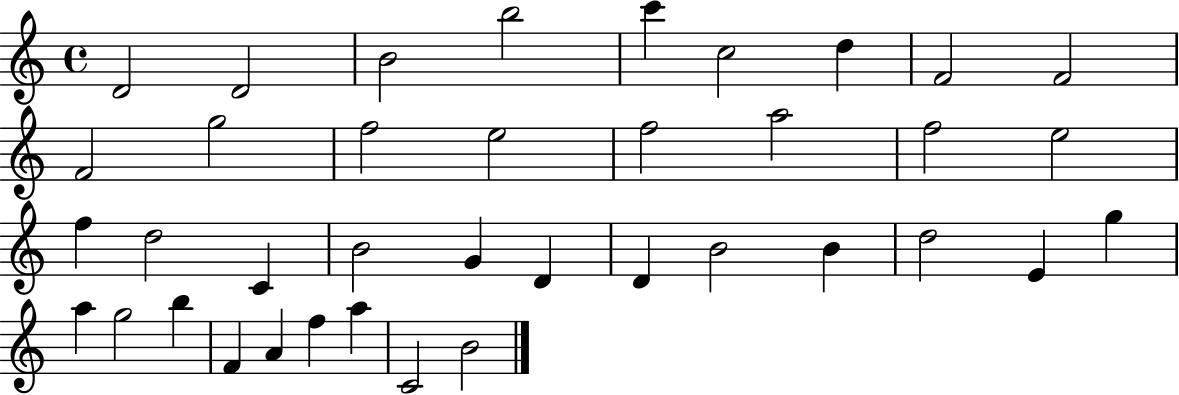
{
  \clef treble
  \time 4/4
  \defaultTimeSignature
  \key c \major
  d'2 d'2 | b'2 b''2 | c'''4 c''2 d''4 | f'2 f'2 | \break f'2 g''2 | f''2 e''2 | f''2 a''2 | f''2 e''2 | \break f''4 d''2 c'4 | b'2 g'4 d'4 | d'4 b'2 b'4 | d''2 e'4 g''4 | \break a''4 g''2 b''4 | f'4 a'4 f''4 a''4 | c'2 b'2 | \bar "|."
}